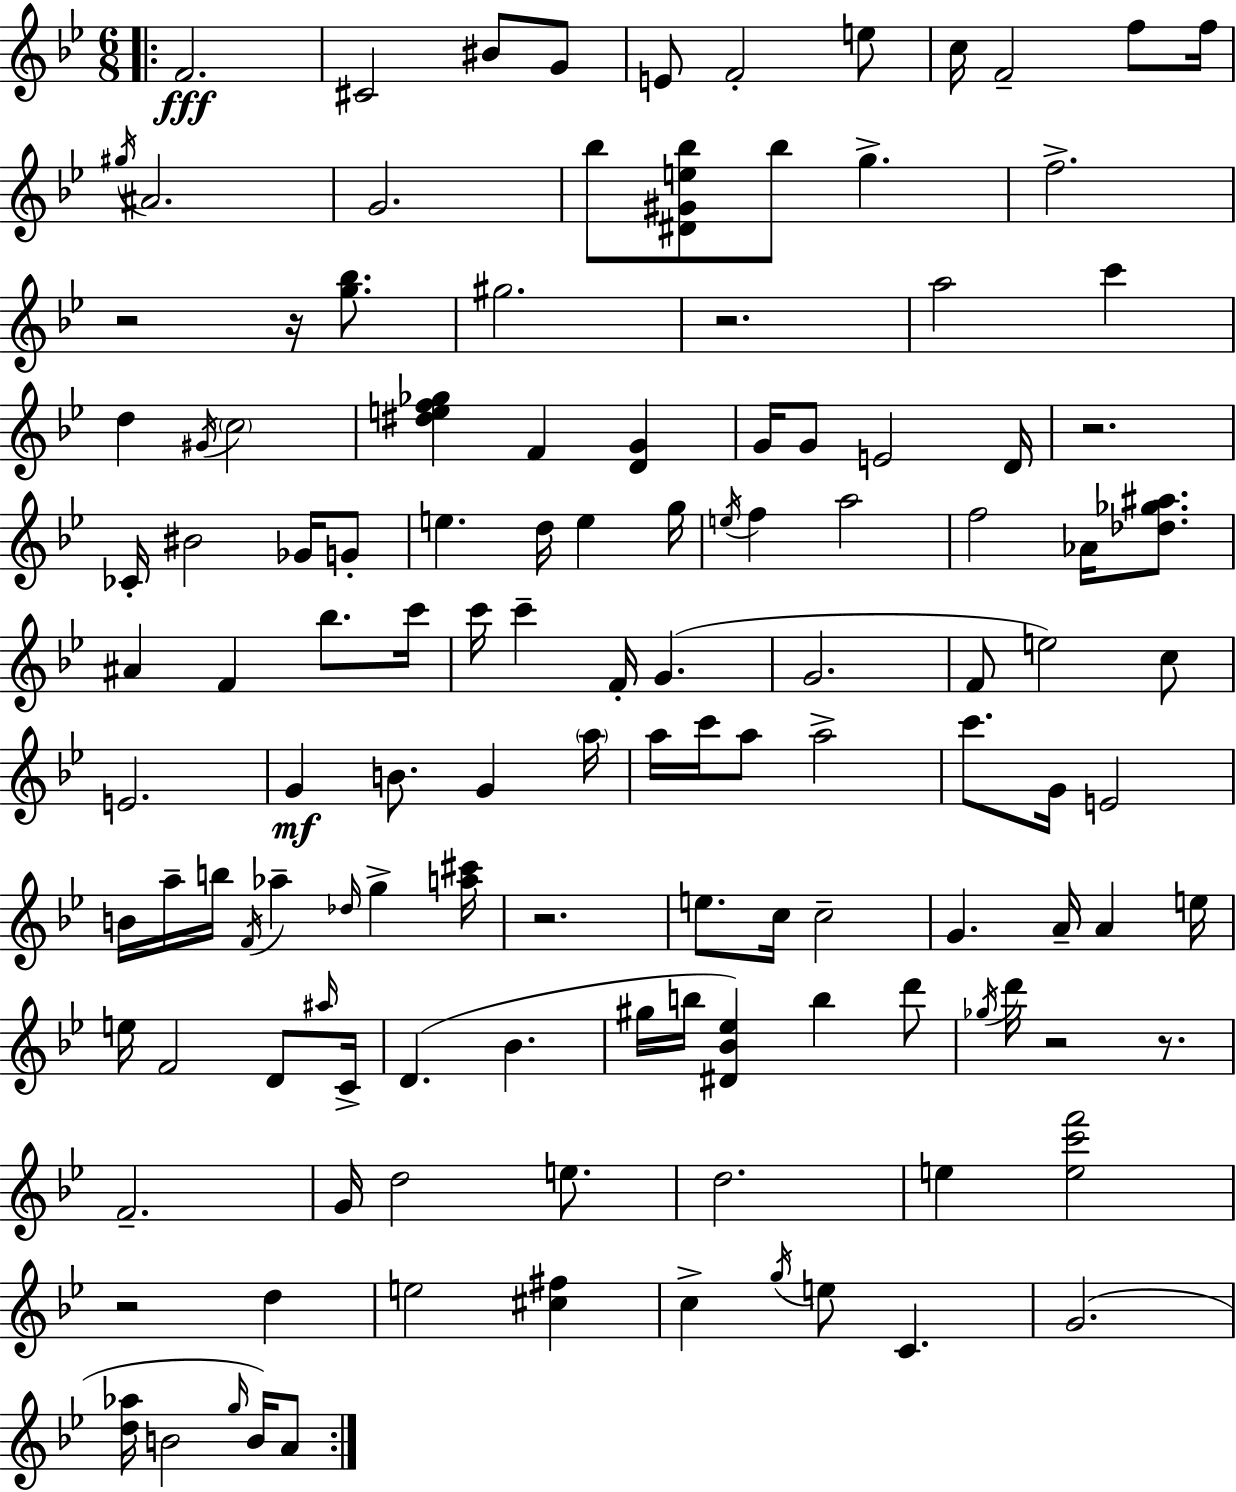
F4/h. C#4/h B#4/e G4/e E4/e F4/h E5/e C5/s F4/h F5/e F5/s {G#5/s} A#4/h. G4/h. Bb5/e [D#4,G#4,E5,Bb5]/e Bb5/e G5/q. F5/h. R/h R/s [G5,Bb5]/e. G#5/h. R/h. A5/h C6/q D5/q {G#4/s} C5/h [D#5,E5,F5,Gb5]/q F4/q [D4,G4]/q G4/s G4/e E4/h D4/s R/h. Cb4/s B#4/h Gb4/s G4/e E5/q. D5/s E5/q G5/s {E5/s} F5/q A5/h F5/h Ab4/s [Db5,Gb5,A#5]/e. A#4/q F4/q Bb5/e. C6/s C6/s C6/q F4/s G4/q. G4/h. F4/e E5/h C5/e E4/h. G4/q B4/e. G4/q A5/s A5/s C6/s A5/e A5/h C6/e. G4/s E4/h B4/s A5/s B5/s {F4/s} Ab5/q {Db5/s} G5/q [A5,C#6]/s R/h. E5/e. C5/s C5/h G4/q. A4/s A4/q E5/s E5/s F4/h D4/e {A#5/s} C4/s D4/q. Bb4/q. G#5/s B5/s [D#4,Bb4,Eb5]/q B5/q D6/e {Gb5/s} D6/s R/h R/e. F4/h. G4/s D5/h E5/e. D5/h. E5/q [E5,C6,F6]/h R/h D5/q E5/h [C#5,F#5]/q C5/q {G5/s} E5/e C4/q. G4/h. [D5,Ab5]/s B4/h {G5/s} B4/s A4/e